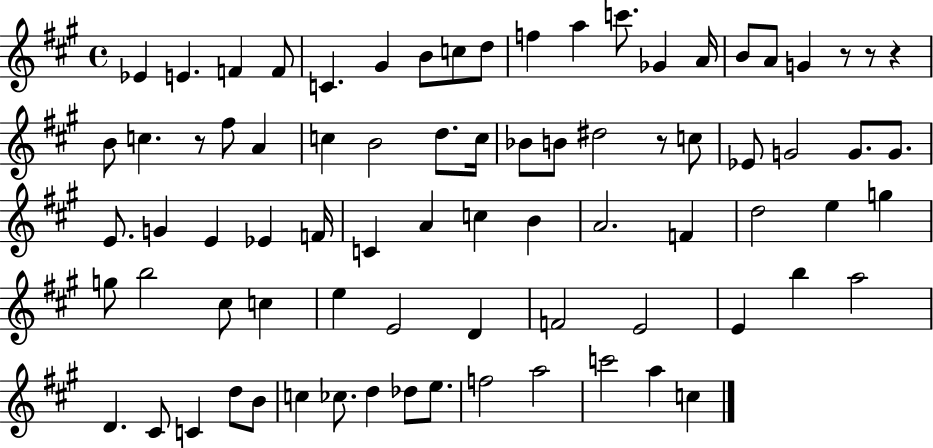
Eb4/q E4/q. F4/q F4/e C4/q. G#4/q B4/e C5/e D5/e F5/q A5/q C6/e. Gb4/q A4/s B4/e A4/e G4/q R/e R/e R/q B4/e C5/q. R/e F#5/e A4/q C5/q B4/h D5/e. C5/s Bb4/e B4/e D#5/h R/e C5/e Eb4/e G4/h G4/e. G4/e. E4/e. G4/q E4/q Eb4/q F4/s C4/q A4/q C5/q B4/q A4/h. F4/q D5/h E5/q G5/q G5/e B5/h C#5/e C5/q E5/q E4/h D4/q F4/h E4/h E4/q B5/q A5/h D4/q. C#4/e C4/q D5/e B4/e C5/q Cb5/e. D5/q Db5/e E5/e. F5/h A5/h C6/h A5/q C5/q